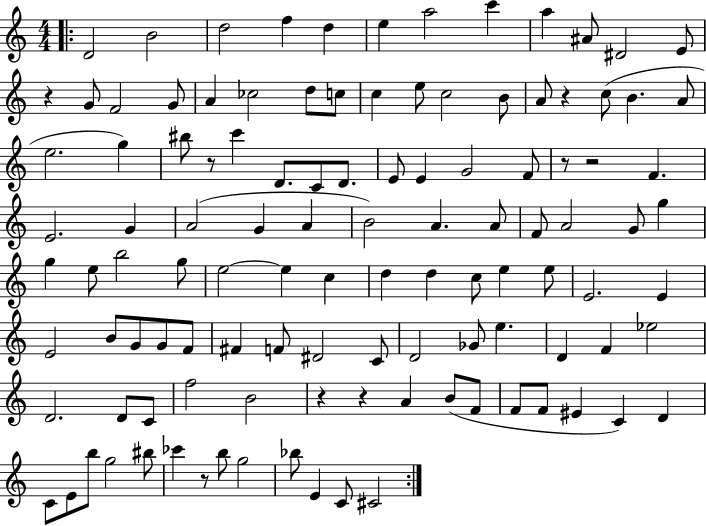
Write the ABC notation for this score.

X:1
T:
M:4/4
L:1/8
K:C
|: D4 B4 | d4 f2 d2 | e2 a4 c'2 | a2 ^A ^D4 E |
z2 G F4 G | A2 _c4 d =c | c2 e c4 B | A z2 (c B3 A |
e6 g2) | ^b z c'2 D3/2 C D3/2 | E E2 G4 F | z z4 F3 |
E6 G2 | (A4 G2 A2 | B4) A3 A | F A4 G g2 |
g2 e b4 g | e4- e2 c2 | d2 d2 c e2 e | E6 E2 |
E4 B G G F | ^F2 =F ^D4 C | D4 _G e3 | D2 F2 _e4 |
D6 D C | f4 B4 | z2 z2 A2 (B F | F F ^E2 C2) D2 |
C E b g4 ^b | _c'2 z b g4 | _b E2 C ^C4 :|